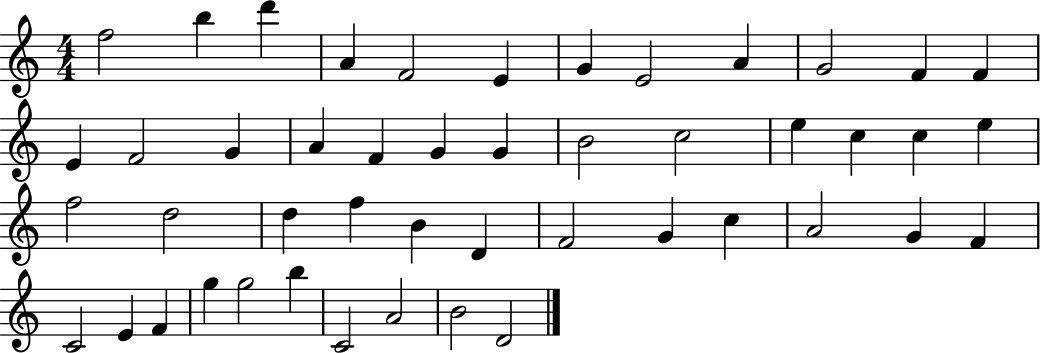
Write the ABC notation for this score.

X:1
T:
M:4/4
L:1/8
K:C
f4 b2 d'2 | A2 F4 E2 | G2 E4 A2 | G4 F2 F2 |
E2 F4 G2 | A2 F2 G2 G2 | B4 c4 | e2 c2 c2 e2 |
f4 d4 | d2 f2 B2 D2 | F4 G2 c2 | A4 G2 F2 |
C4 E2 F2 | g2 g4 b2 | C4 A4 | B4 D4 |]